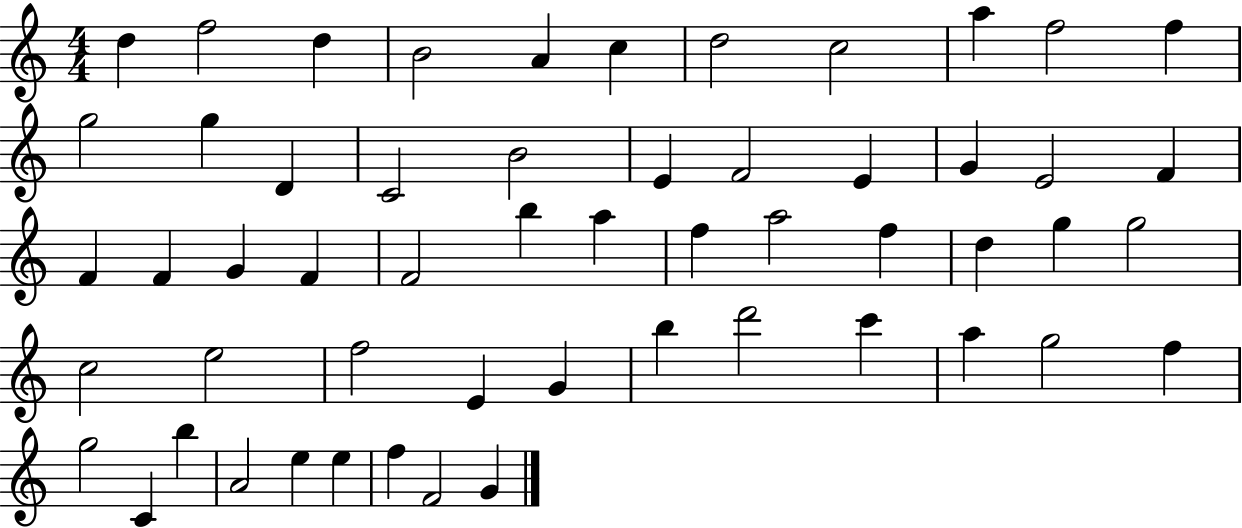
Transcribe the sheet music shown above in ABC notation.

X:1
T:
M:4/4
L:1/8
K:C
d2 f4 d2 | B4 A2 c2 | d4 c4 | a2 f4 f2 |
g4 g2 D2 | C4 B4 | E2 F4 E2 | G2 E4 F2 |
F2 F2 G2 F2 | F4 b2 a2 | f2 a4 f2 | d2 g2 g4 |
c4 e4 | f4 E2 G2 | b2 d'4 c'2 | a2 g4 f2 |
g4 C2 b2 | A4 e2 e2 | f2 F4 G2 |]